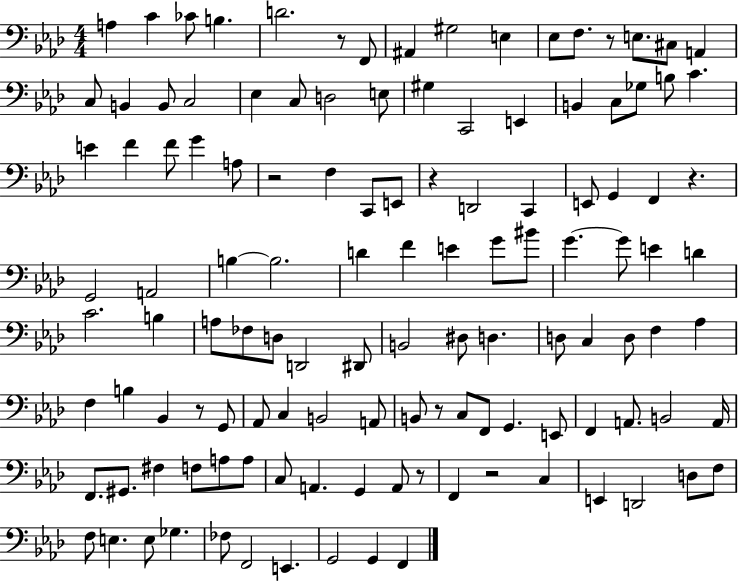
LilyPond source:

{
  \clef bass
  \numericTimeSignature
  \time 4/4
  \key aes \major
  a4 c'4 ces'8 b4. | d'2. r8 f,8 | ais,4 gis2 e4 | ees8 f8. r8 e8. cis8 a,4 | \break c8 b,4 b,8 c2 | ees4 c8 d2 e8 | gis4 c,2 e,4 | b,4 c8 ges8 b8 c'4. | \break e'4 f'4 f'8 g'4 a8 | r2 f4 c,8 e,8 | r4 d,2 c,4 | e,8 g,4 f,4 r4. | \break g,2 a,2 | b4~ b2. | d'4 f'4 e'4 g'8 bis'8 | g'4.~ g'8 e'4 d'4 | \break c'2. b4 | a8 fes8 d8 d,2 dis,8 | b,2 dis8 d4. | d8 c4 d8 f4 aes4 | \break f4 b4 bes,4 r8 g,8 | aes,8 c4 b,2 a,8 | b,8 r8 c8 f,8 g,4. e,8 | f,4 a,8. b,2 a,16 | \break f,8. gis,8. fis4 f8 a8 a8 | c8 a,4. g,4 a,8 r8 | f,4 r2 c4 | e,4 d,2 d8 f8 | \break f8 e4. e8 ges4. | fes8 f,2 e,4. | g,2 g,4 f,4 | \bar "|."
}